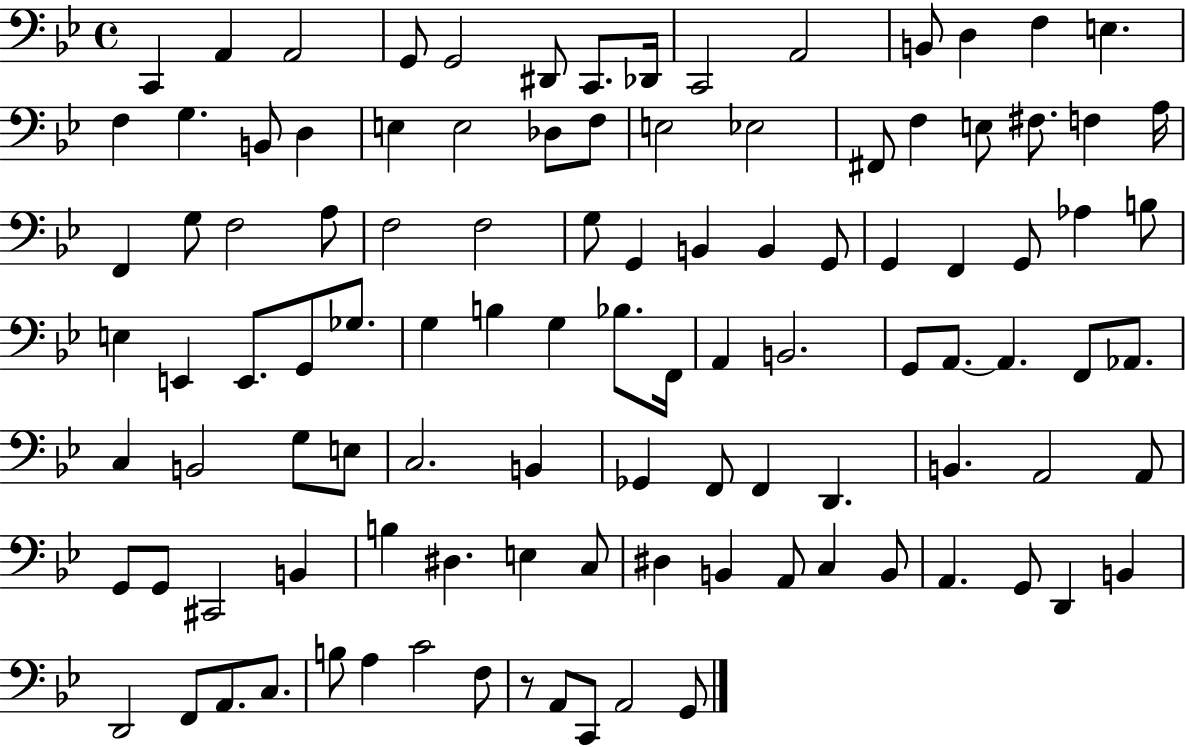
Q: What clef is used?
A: bass